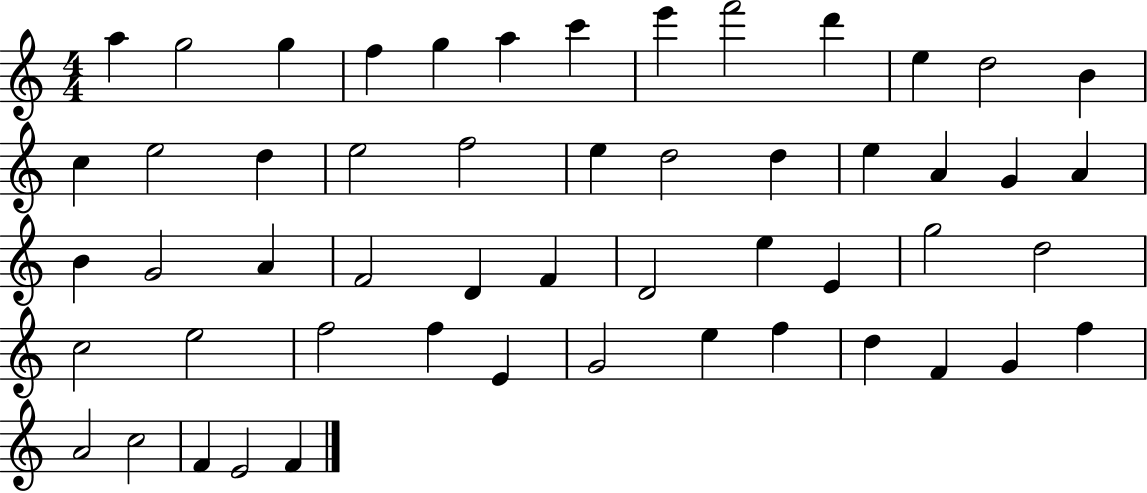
{
  \clef treble
  \numericTimeSignature
  \time 4/4
  \key c \major
  a''4 g''2 g''4 | f''4 g''4 a''4 c'''4 | e'''4 f'''2 d'''4 | e''4 d''2 b'4 | \break c''4 e''2 d''4 | e''2 f''2 | e''4 d''2 d''4 | e''4 a'4 g'4 a'4 | \break b'4 g'2 a'4 | f'2 d'4 f'4 | d'2 e''4 e'4 | g''2 d''2 | \break c''2 e''2 | f''2 f''4 e'4 | g'2 e''4 f''4 | d''4 f'4 g'4 f''4 | \break a'2 c''2 | f'4 e'2 f'4 | \bar "|."
}